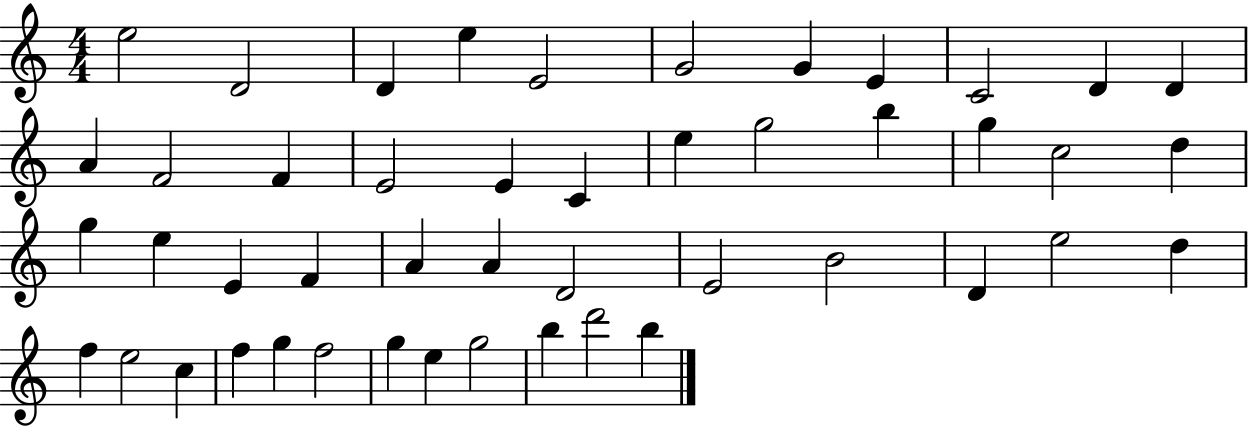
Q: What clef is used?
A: treble